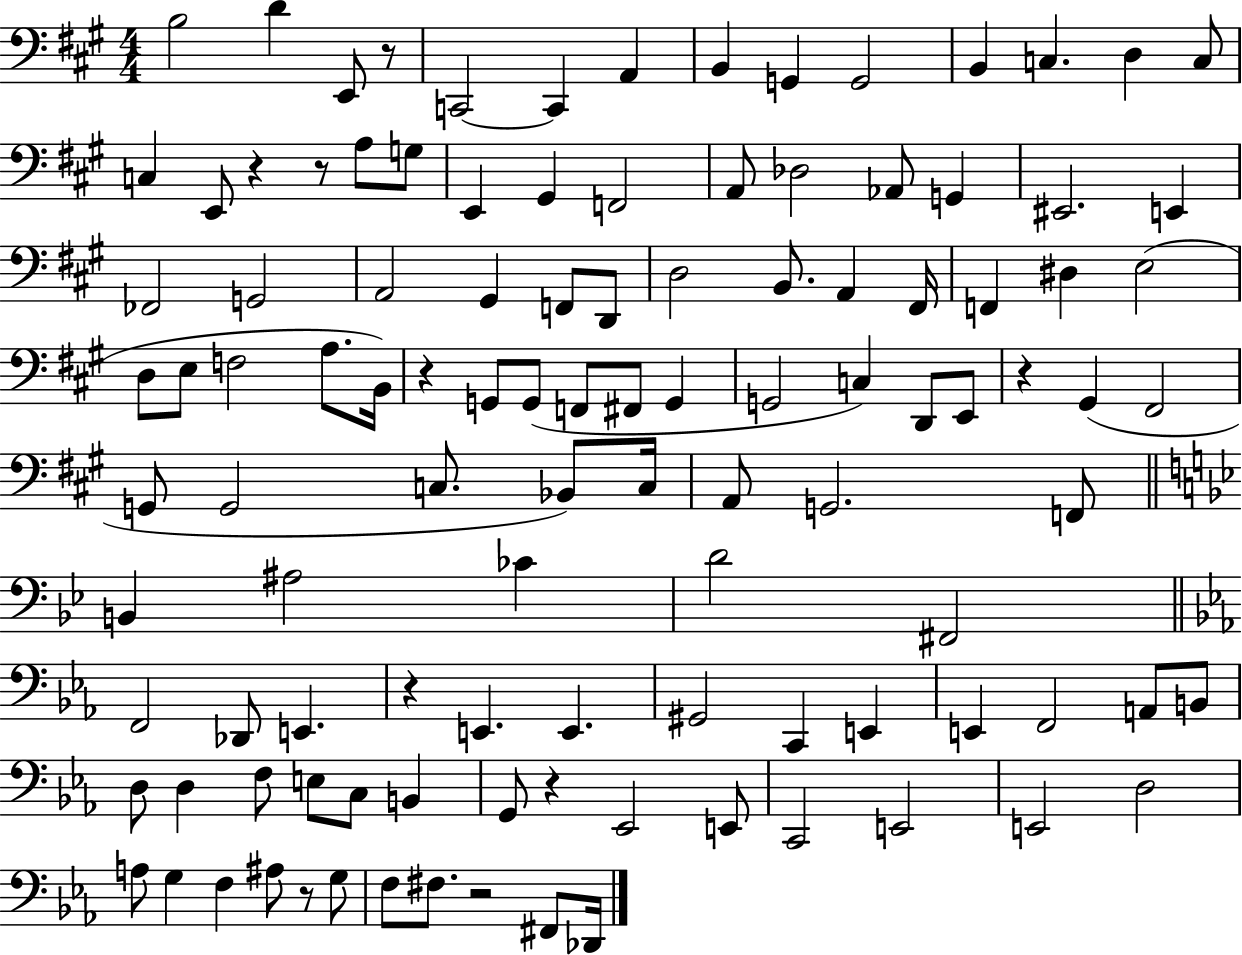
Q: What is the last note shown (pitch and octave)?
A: Db2